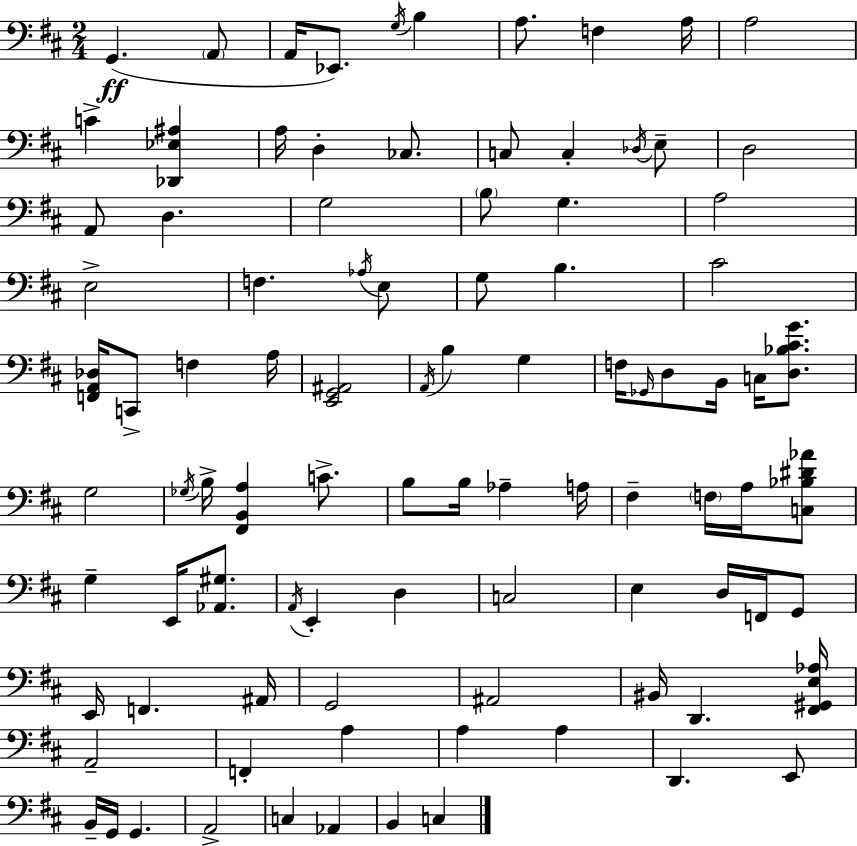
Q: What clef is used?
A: bass